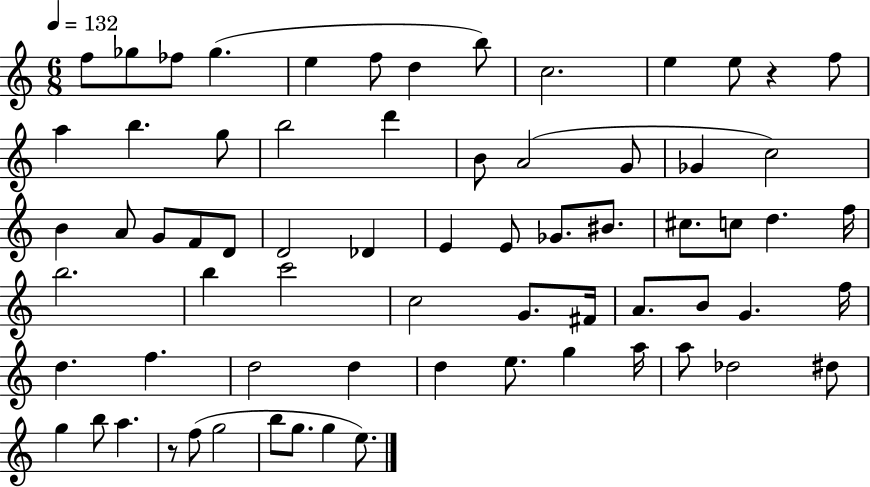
{
  \clef treble
  \numericTimeSignature
  \time 6/8
  \key c \major
  \tempo 4 = 132
  f''8 ges''8 fes''8 ges''4.( | e''4 f''8 d''4 b''8) | c''2. | e''4 e''8 r4 f''8 | \break a''4 b''4. g''8 | b''2 d'''4 | b'8 a'2( g'8 | ges'4 c''2) | \break b'4 a'8 g'8 f'8 d'8 | d'2 des'4 | e'4 e'8 ges'8. bis'8. | cis''8. c''8 d''4. f''16 | \break b''2. | b''4 c'''2 | c''2 g'8. fis'16 | a'8. b'8 g'4. f''16 | \break d''4. f''4. | d''2 d''4 | d''4 e''8. g''4 a''16 | a''8 des''2 dis''8 | \break g''4 b''8 a''4. | r8 f''8( g''2 | b''8 g''8. g''4 e''8.) | \bar "|."
}